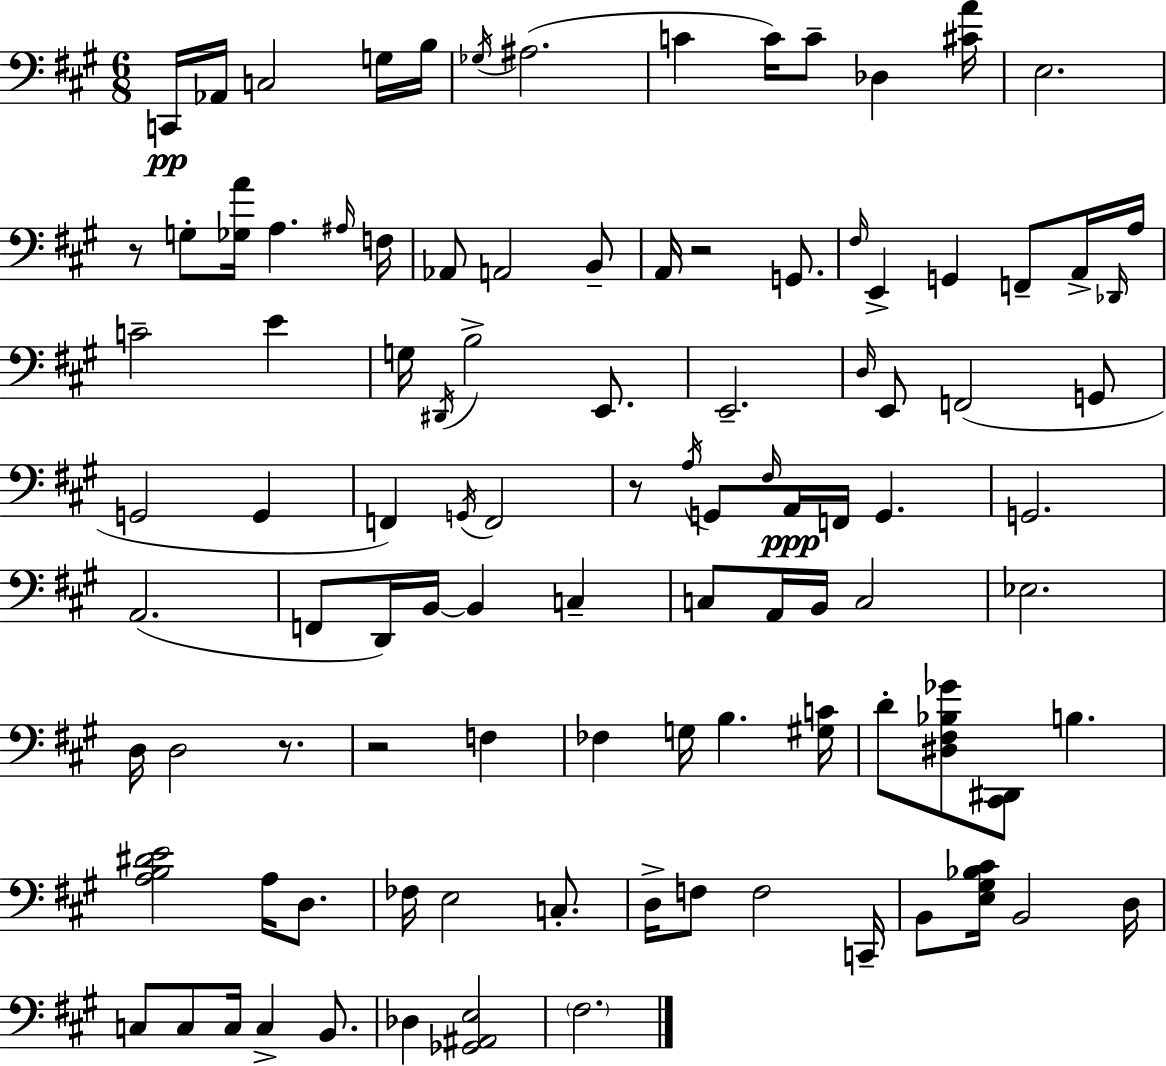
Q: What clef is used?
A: bass